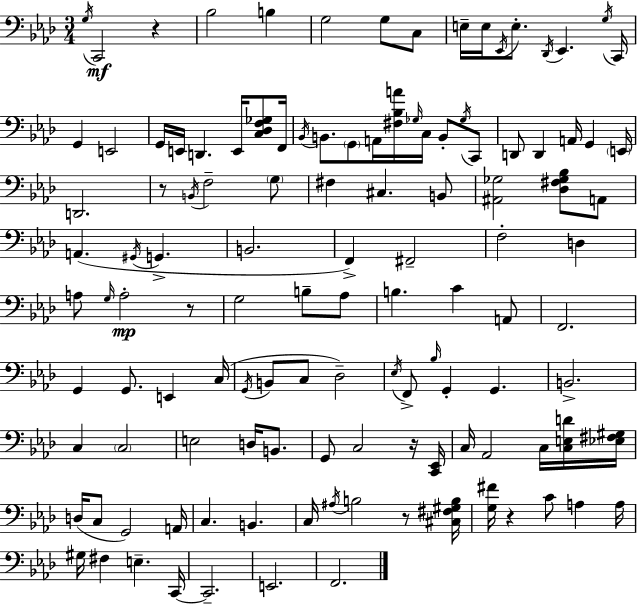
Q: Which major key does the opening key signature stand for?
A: Ab major